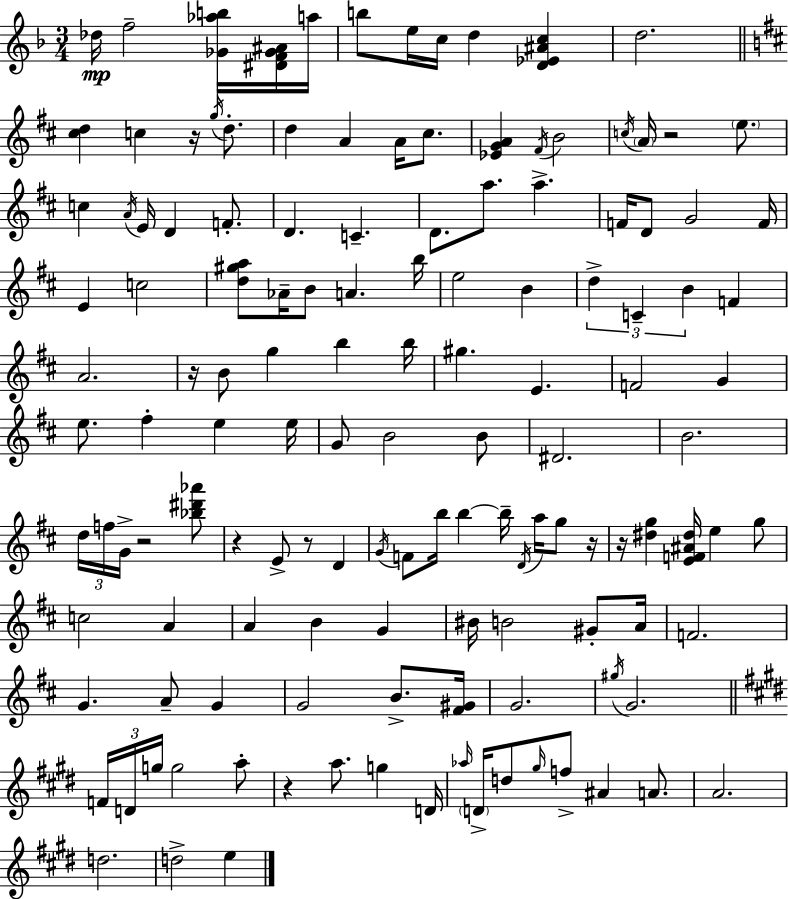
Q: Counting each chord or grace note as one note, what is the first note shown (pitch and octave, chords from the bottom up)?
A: Db5